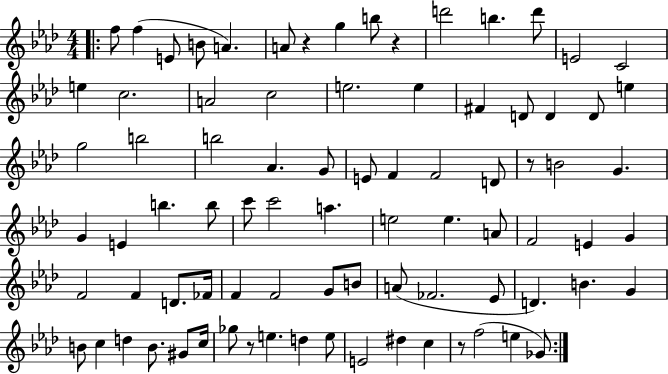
{
  \clef treble
  \numericTimeSignature
  \time 4/4
  \key aes \major
  \repeat volta 2 { \bar ".|:" f''8 f''4( e'8 b'8 a'4.) | a'8 r4 g''4 b''8 r4 | d'''2 b''4. d'''8 | e'2 c'2 | \break e''4 c''2. | a'2 c''2 | e''2. e''4 | fis'4 d'8 d'4 d'8 e''4 | \break g''2 b''2 | b''2 aes'4. g'8 | e'8 f'4 f'2 d'8 | r8 b'2 g'4. | \break g'4 e'4 b''4. b''8 | c'''8 c'''2 a''4. | e''2 e''4. a'8 | f'2 e'4 g'4 | \break f'2 f'4 d'8. fes'16 | f'4 f'2 g'8 b'8 | a'8( fes'2. ees'8 | d'4.) b'4. g'4 | \break b'8 c''4 d''4 b'8. gis'8 c''16 | ges''8 r8 e''4. d''4 e''8 | e'2 dis''4 c''4 | r8 f''2( e''4 ges'8) | \break }
}